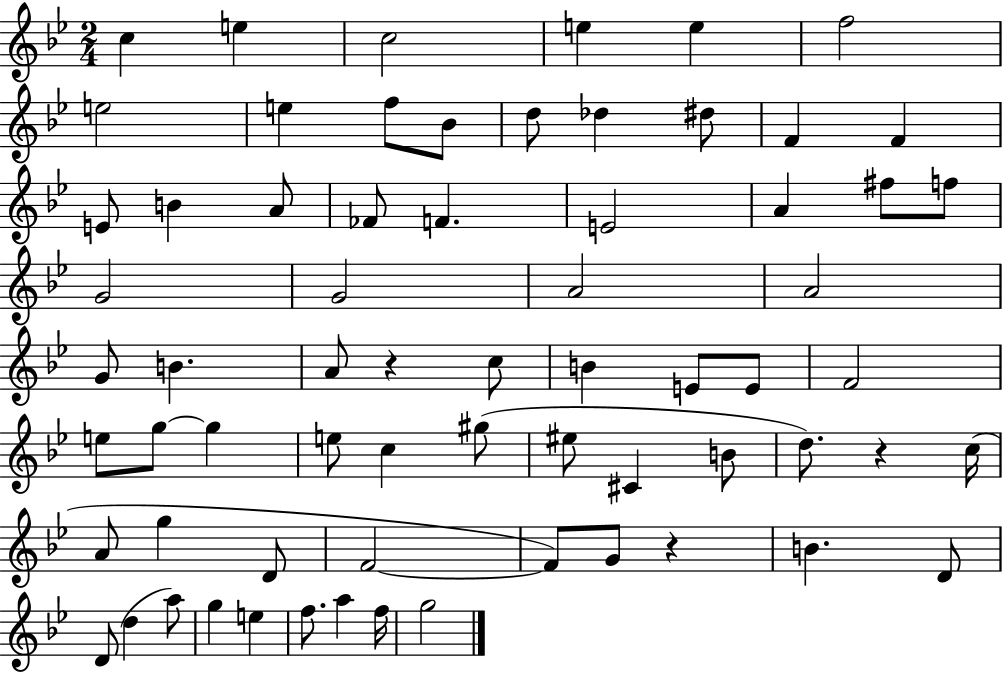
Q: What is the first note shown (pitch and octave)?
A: C5